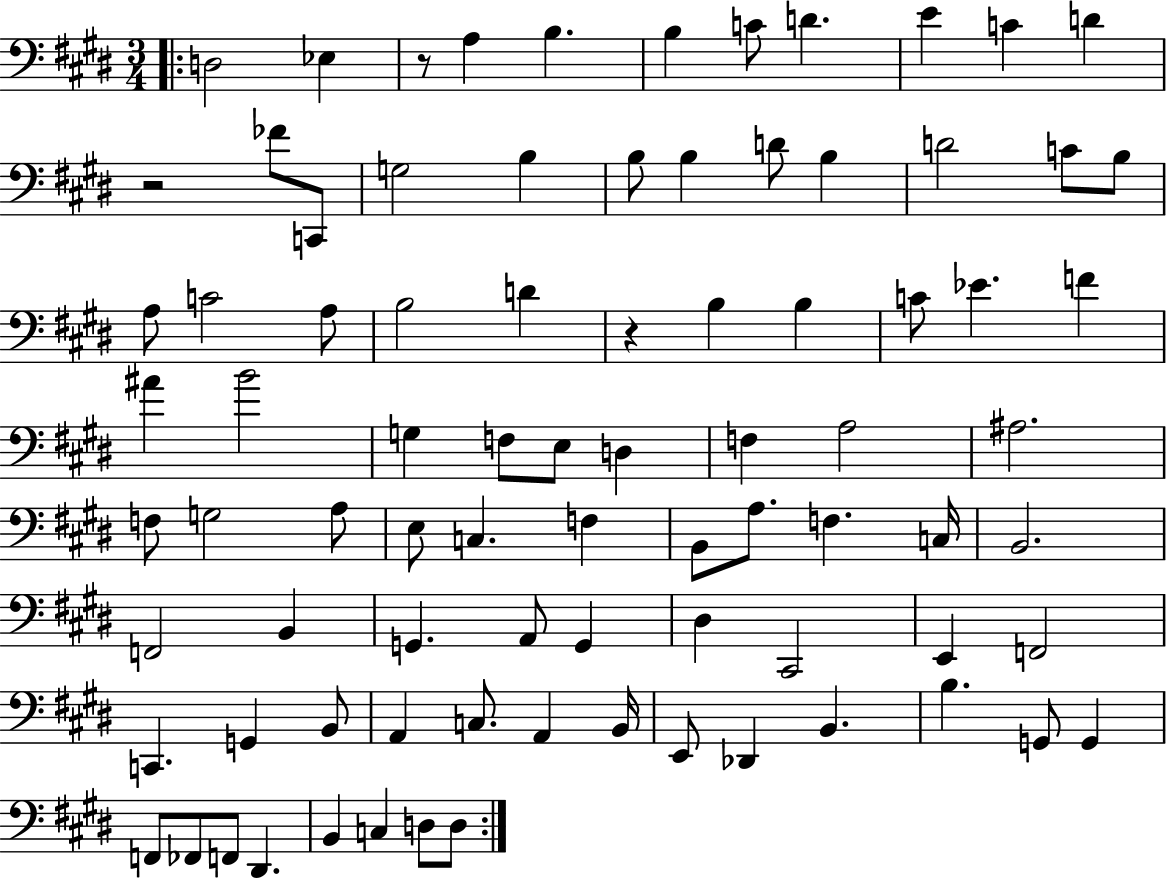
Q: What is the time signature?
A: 3/4